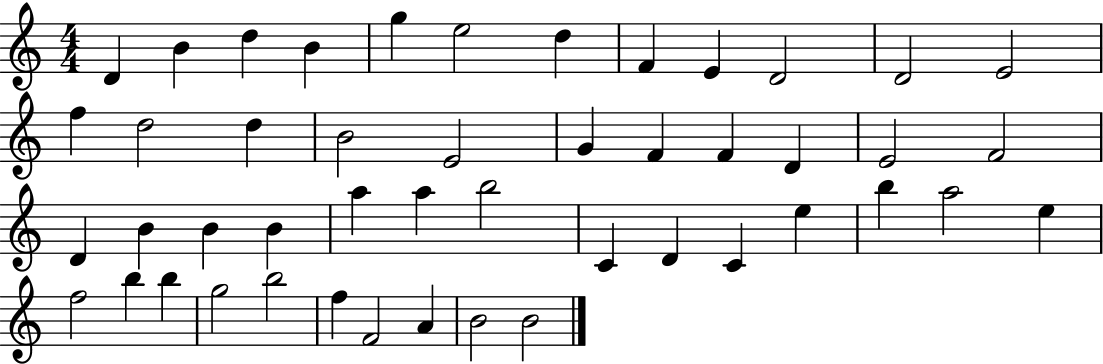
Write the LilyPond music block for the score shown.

{
  \clef treble
  \numericTimeSignature
  \time 4/4
  \key c \major
  d'4 b'4 d''4 b'4 | g''4 e''2 d''4 | f'4 e'4 d'2 | d'2 e'2 | \break f''4 d''2 d''4 | b'2 e'2 | g'4 f'4 f'4 d'4 | e'2 f'2 | \break d'4 b'4 b'4 b'4 | a''4 a''4 b''2 | c'4 d'4 c'4 e''4 | b''4 a''2 e''4 | \break f''2 b''4 b''4 | g''2 b''2 | f''4 f'2 a'4 | b'2 b'2 | \break \bar "|."
}